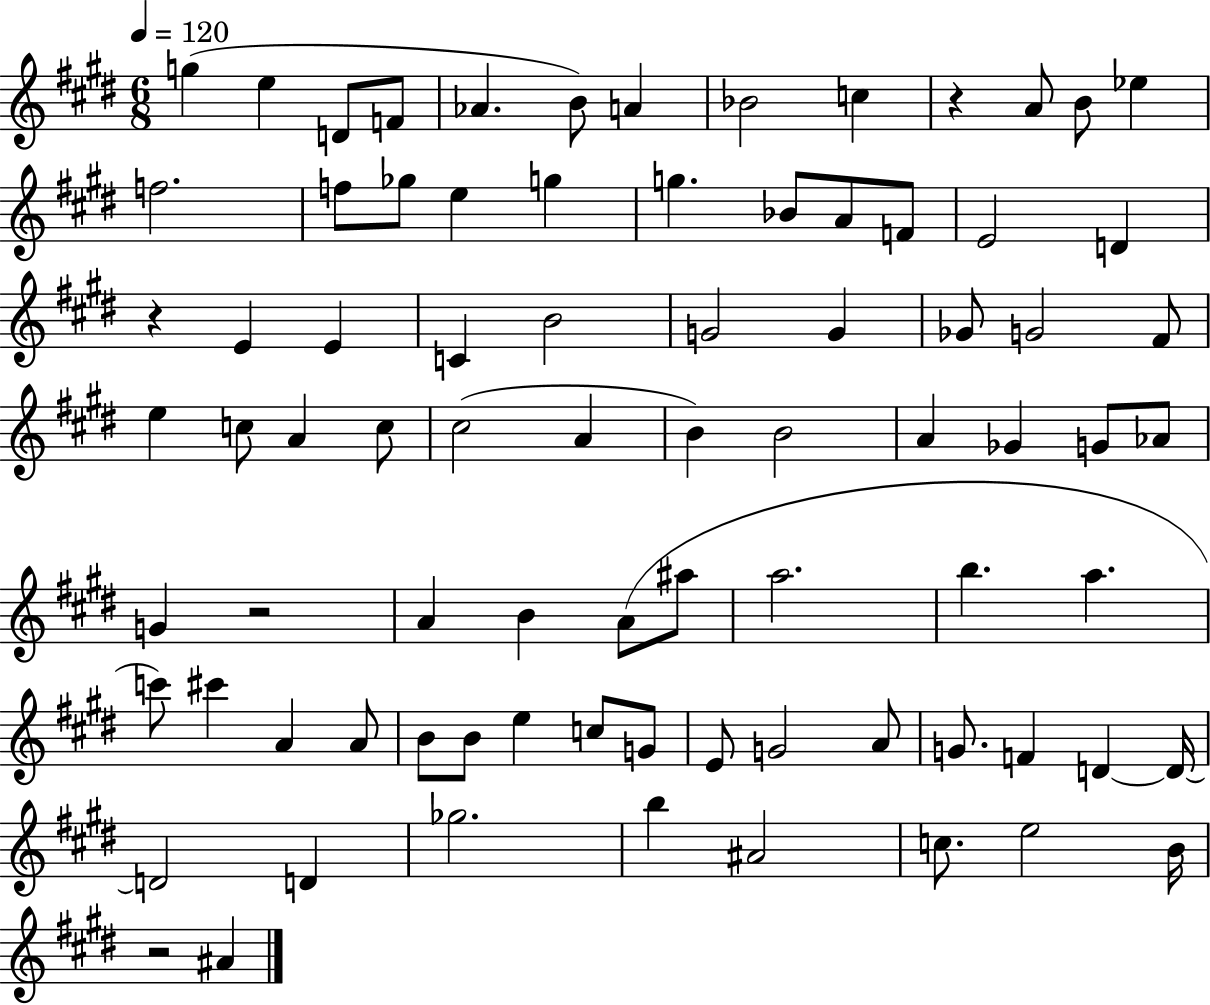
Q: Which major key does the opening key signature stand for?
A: E major